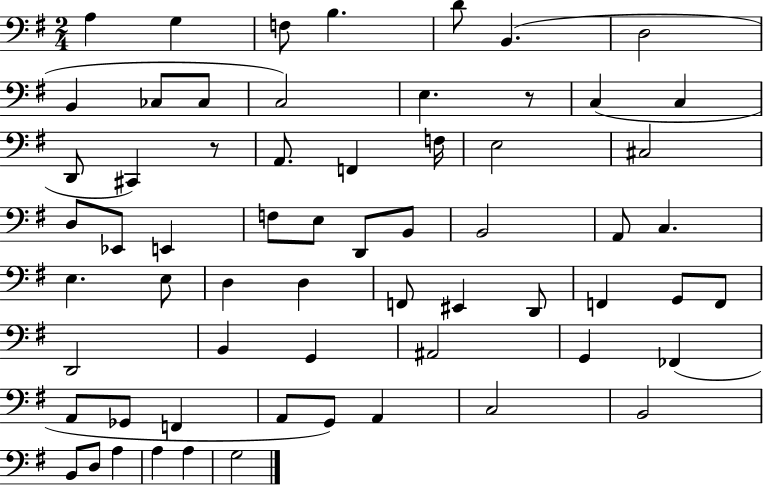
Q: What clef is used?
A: bass